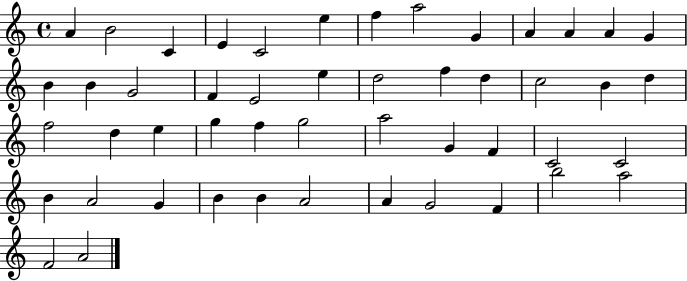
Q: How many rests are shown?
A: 0